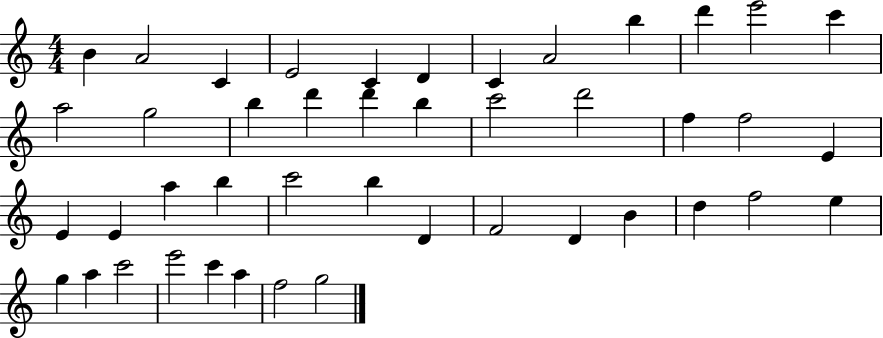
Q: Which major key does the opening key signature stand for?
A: C major